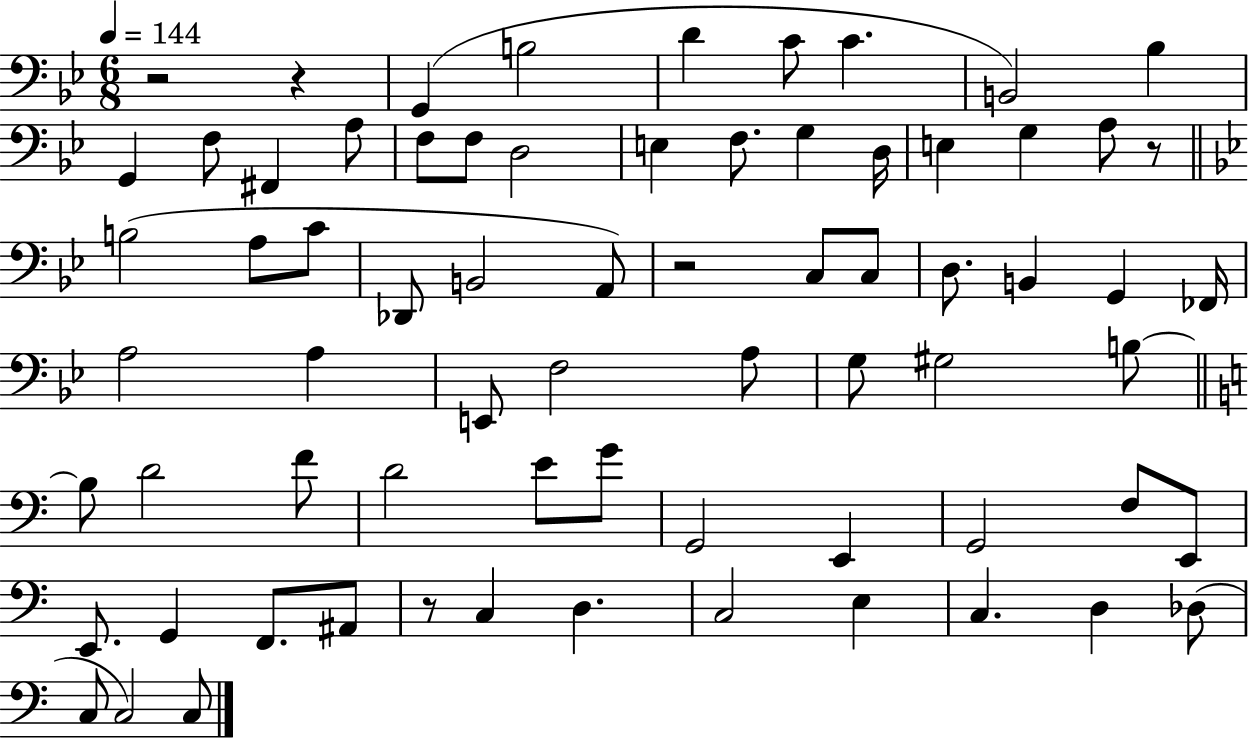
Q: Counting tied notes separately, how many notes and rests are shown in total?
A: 71